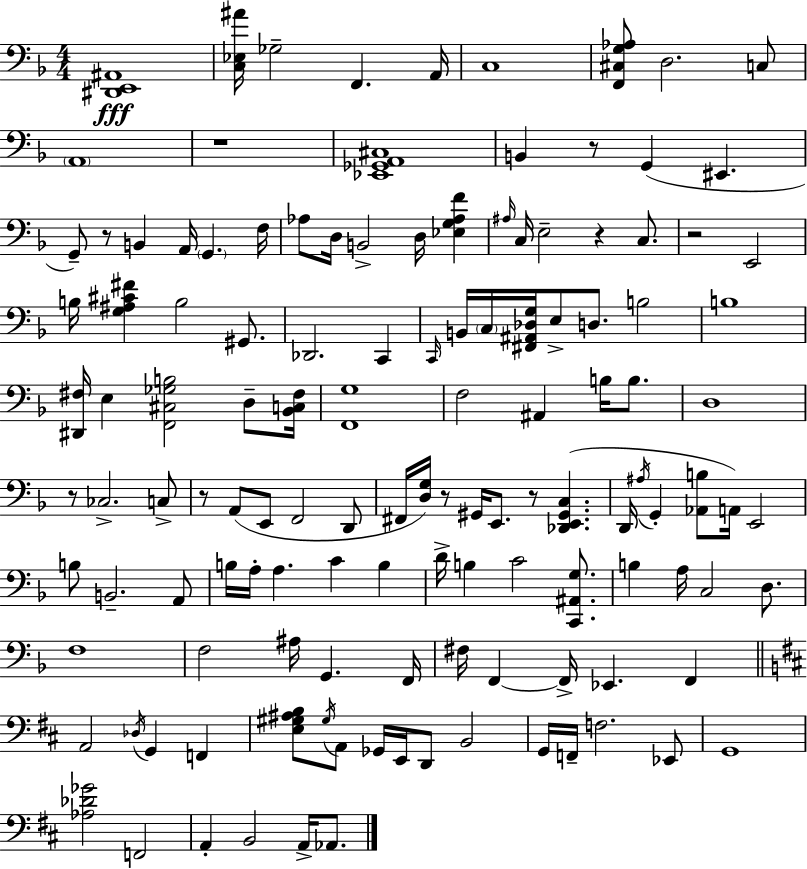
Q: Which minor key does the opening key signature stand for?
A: D minor